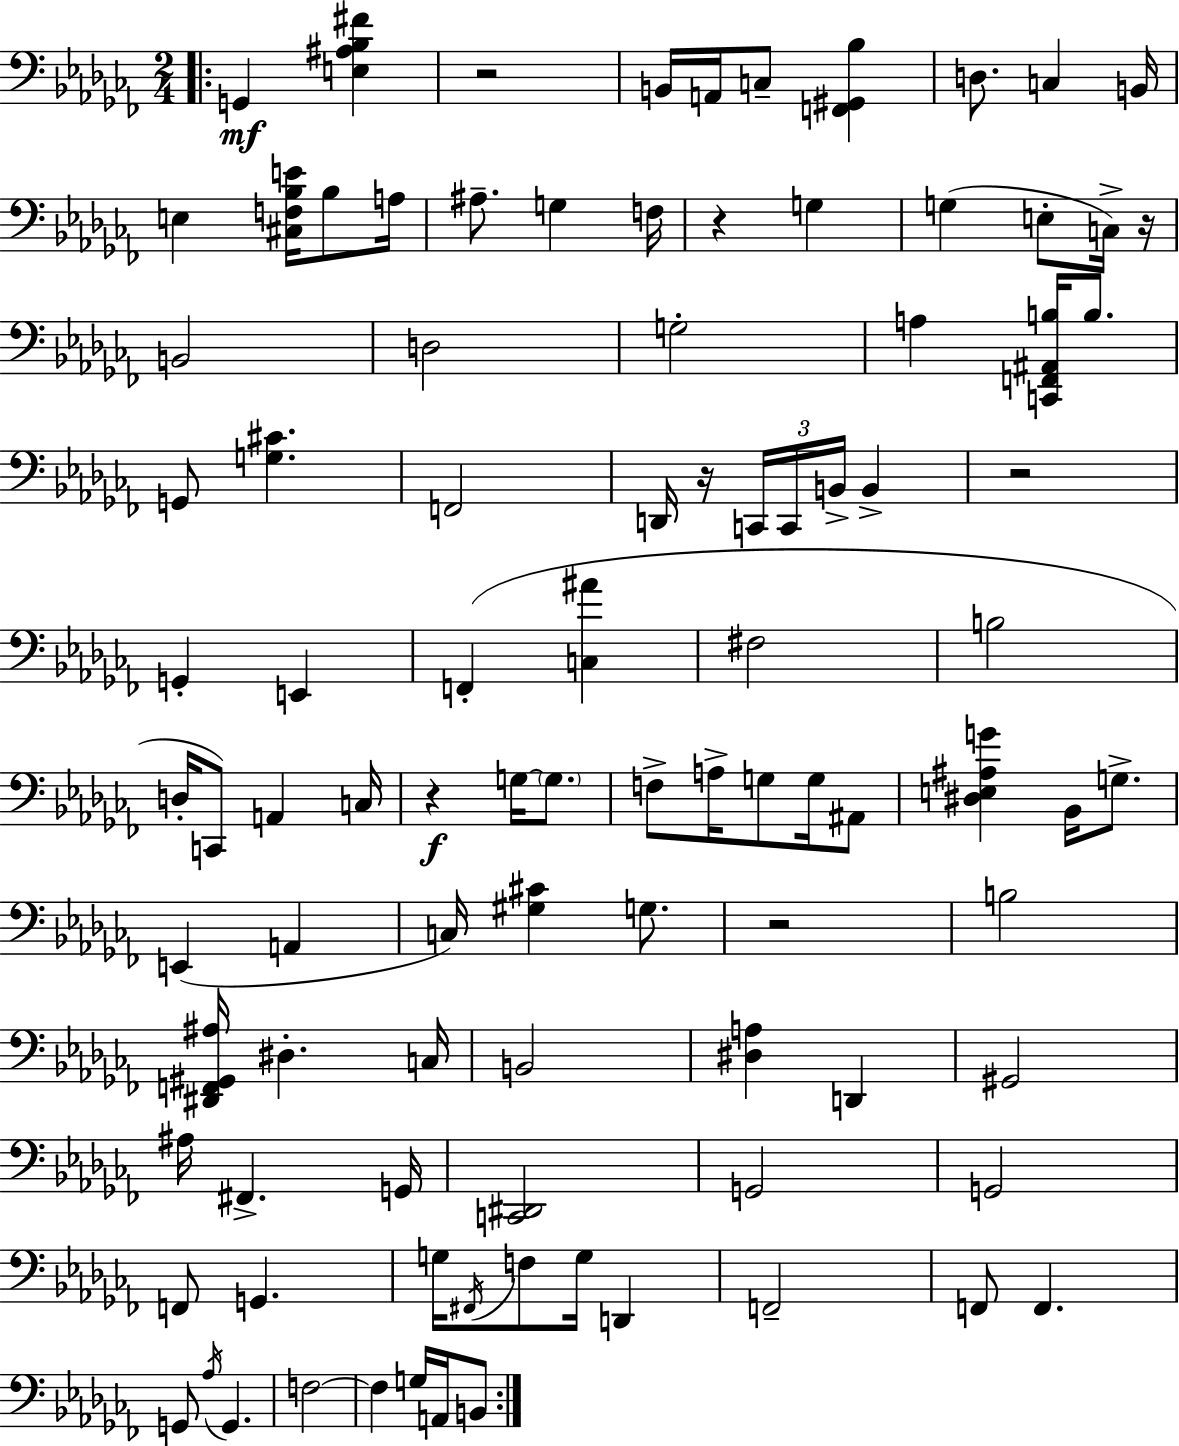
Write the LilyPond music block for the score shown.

{
  \clef bass
  \numericTimeSignature
  \time 2/4
  \key aes \minor
  \repeat volta 2 { \bar ".|:" g,4\mf <e ais bes fis'>4 | r2 | b,16 a,16 c8-- <f, gis, bes>4 | d8. c4 b,16 | \break e4 <cis f bes e'>16 bes8 a16 | ais8.-- g4 f16 | r4 g4 | g4( e8-. c16->) r16 | \break b,2 | d2 | g2-. | a4 <c, f, ais, b>16 b8. | \break g,8 <g cis'>4. | f,2 | d,16 r16 \tuplet 3/2 { c,16 c,16 b,16-> } b,4-> | r2 | \break g,4-. e,4 | f,4-.( <c ais'>4 | fis2 | b2 | \break d16-. c,8) a,4 c16 | r4\f g16~ \parenthesize g8. | f8-> a16-> g8 g16 ais,8 | <dis e ais g'>4 bes,16 g8.-> | \break e,4( a,4 | c16) <gis cis'>4 g8. | r2 | b2 | \break <dis, f, gis, ais>16 dis4.-. c16 | b,2 | <dis a>4 d,4 | gis,2 | \break ais16 fis,4.-> g,16 | <c, dis,>2 | g,2 | g,2 | \break f,8 g,4. | g16 \acciaccatura { fis,16 } f8 g16 d,4 | f,2-- | f,8 f,4. | \break g,8 \acciaccatura { aes16 } g,4. | f2~ | f4 g16 a,16 b,8 | }
}